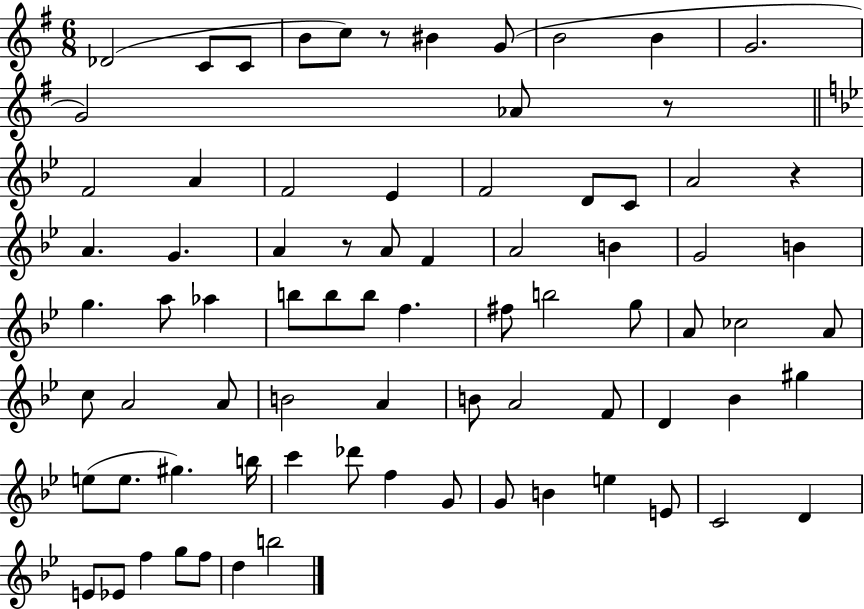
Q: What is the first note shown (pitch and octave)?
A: Db4